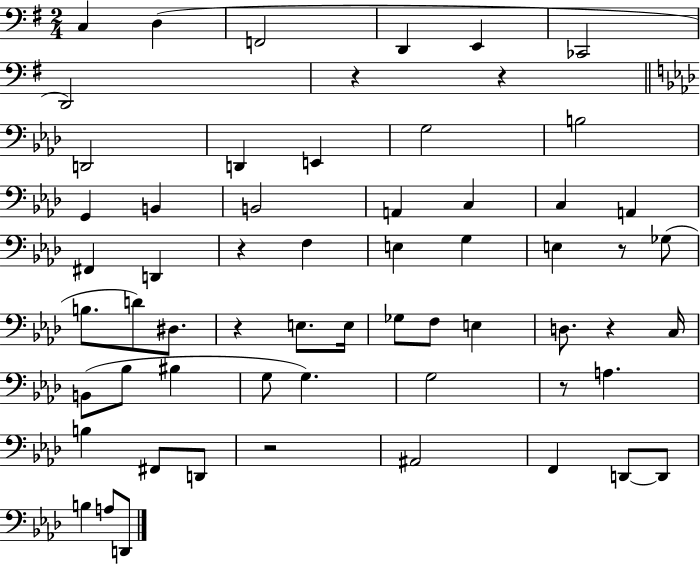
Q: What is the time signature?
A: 2/4